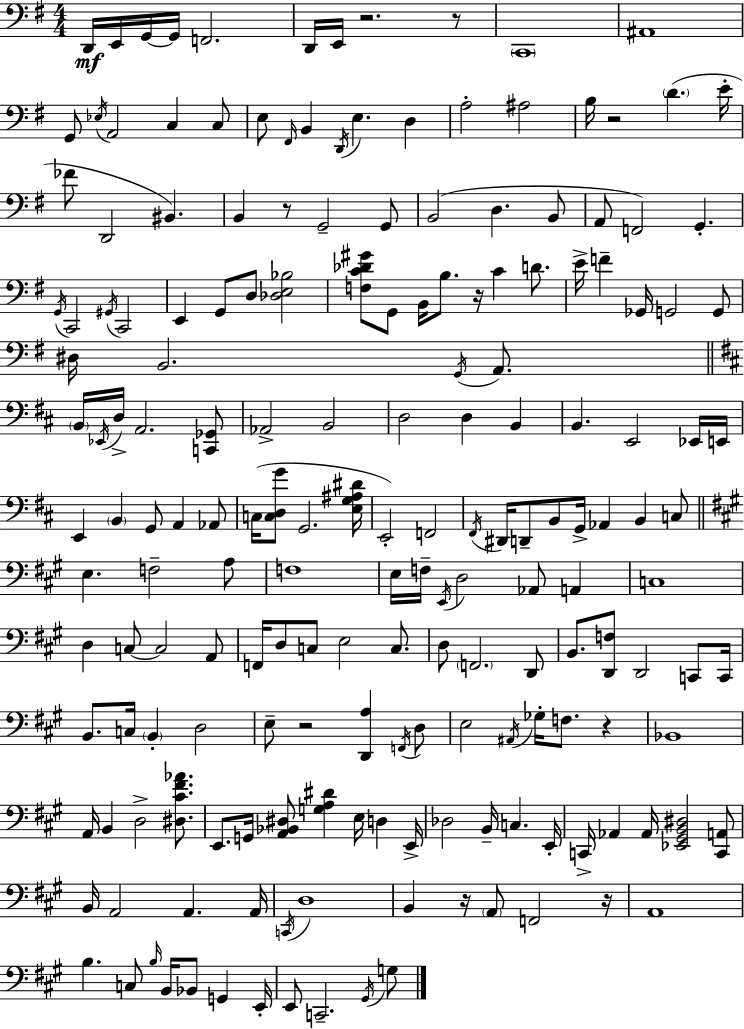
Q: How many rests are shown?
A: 9